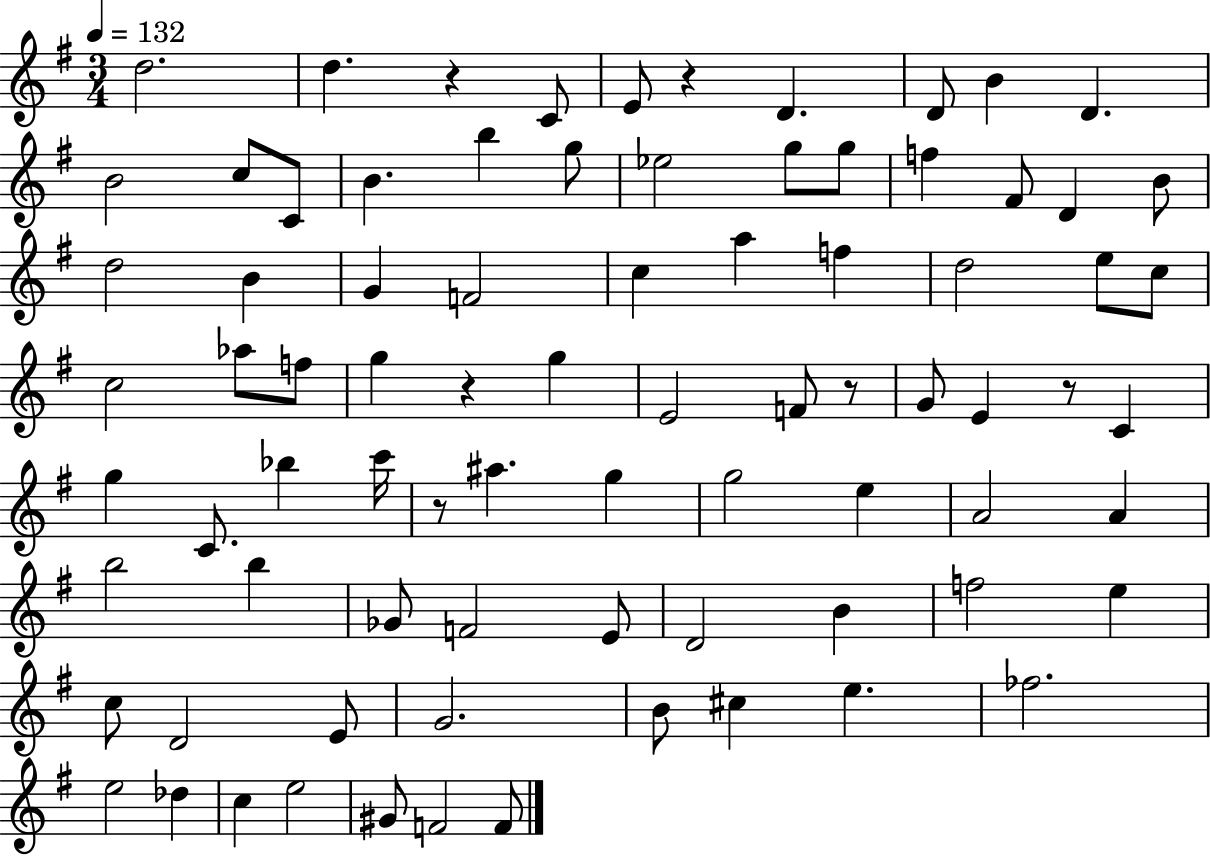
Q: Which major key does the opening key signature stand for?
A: G major